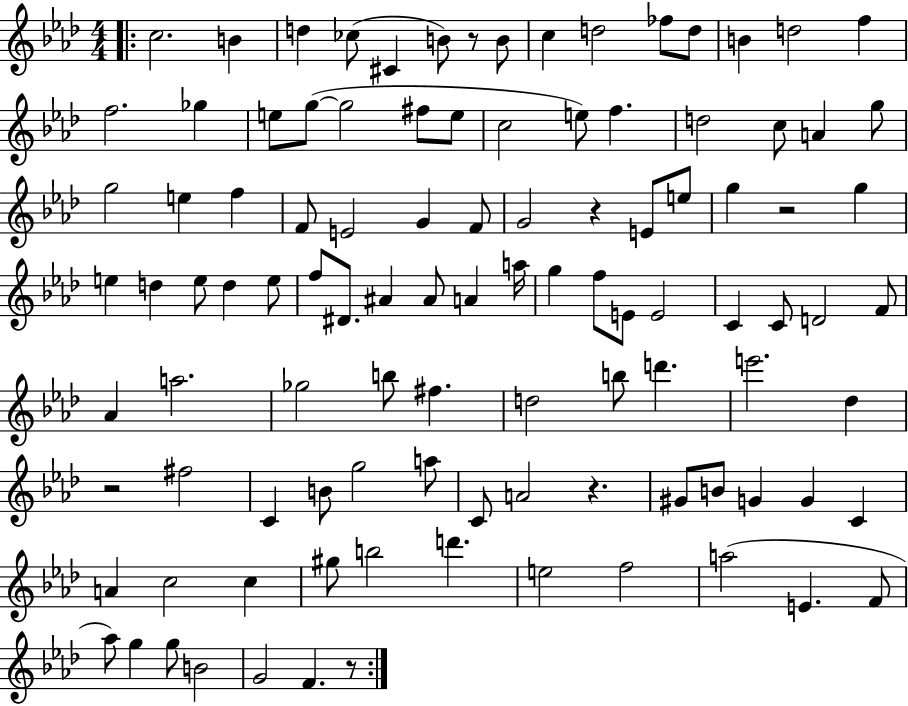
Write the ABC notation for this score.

X:1
T:
M:4/4
L:1/8
K:Ab
|: c6 =B2 | =d2 (_c ^C2 =B) z =B | c2 =d4 _f =d | =B2 =d4 f2 |
f6 _g2 | =e (g- g4 ^f =e | c4 =e) f3 | =d4 c =A2 g |
g4 =e2 f2 | F =E4 G2 F | G4 z2 =E =e | g2 z4 g2 |
=e2 =d2 =e =d2 =e | f ^D3/2 ^A2 ^A =A2 =a/2 | g2 f =E =E4 | C2 C =D4 F |
A2 =a6 | _g4 =b ^f3 | =d4 =b =d'3 | =e'6 d2 |
z4 ^f4 | C2 =B g4 =a | C =A4 z3 | ^G =B =G2 =G2 C2 |
=A2 c4 c2 | ^g =b4 =d'3 | =e4 f4 | (=a4 =E3 F |
a) g2 g =B4 | G4 F3 z :|